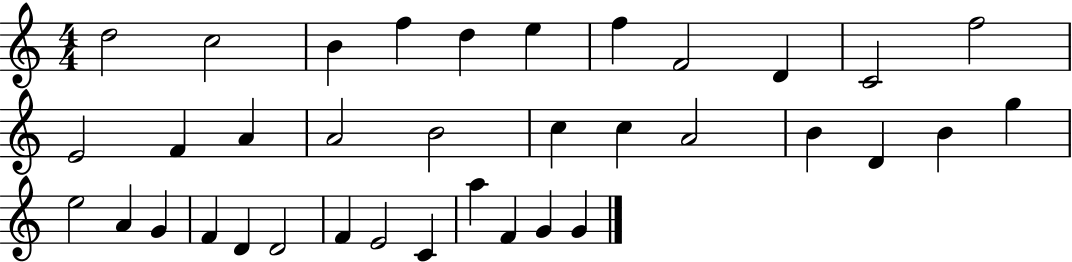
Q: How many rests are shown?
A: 0